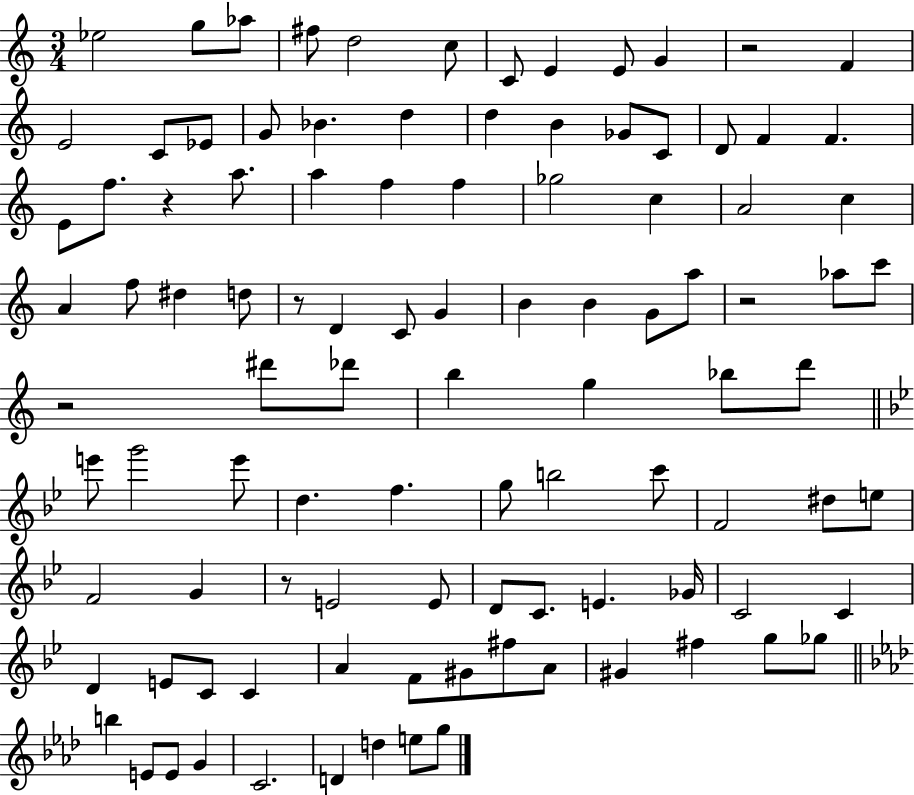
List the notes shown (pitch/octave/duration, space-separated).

Eb5/h G5/e Ab5/e F#5/e D5/h C5/e C4/e E4/q E4/e G4/q R/h F4/q E4/h C4/e Eb4/e G4/e Bb4/q. D5/q D5/q B4/q Gb4/e C4/e D4/e F4/q F4/q. E4/e F5/e. R/q A5/e. A5/q F5/q F5/q Gb5/h C5/q A4/h C5/q A4/q F5/e D#5/q D5/e R/e D4/q C4/e G4/q B4/q B4/q G4/e A5/e R/h Ab5/e C6/e R/h D#6/e Db6/e B5/q G5/q Bb5/e D6/e E6/e G6/h E6/e D5/q. F5/q. G5/e B5/h C6/e F4/h D#5/e E5/e F4/h G4/q R/e E4/h E4/e D4/e C4/e. E4/q. Gb4/s C4/h C4/q D4/q E4/e C4/e C4/q A4/q F4/e G#4/e F#5/e A4/e G#4/q F#5/q G5/e Gb5/e B5/q E4/e E4/e G4/q C4/h. D4/q D5/q E5/e G5/e